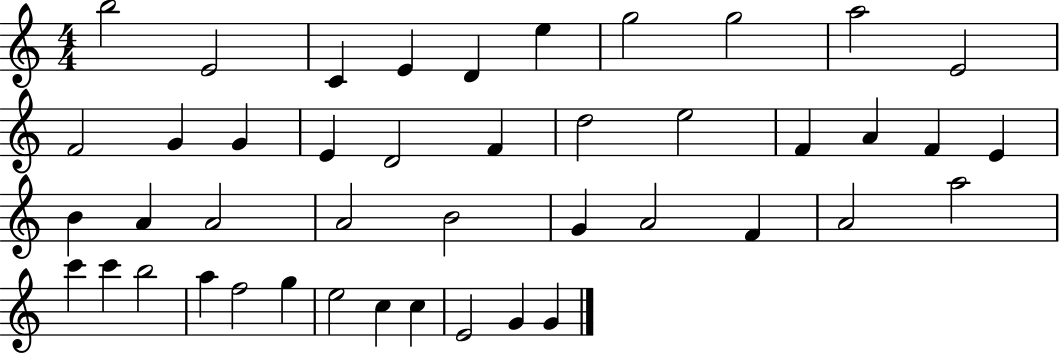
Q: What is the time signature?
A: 4/4